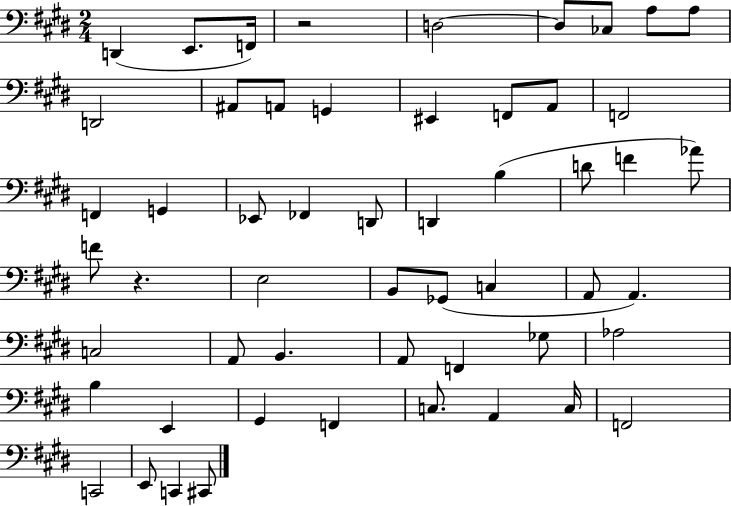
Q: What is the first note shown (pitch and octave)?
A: D2